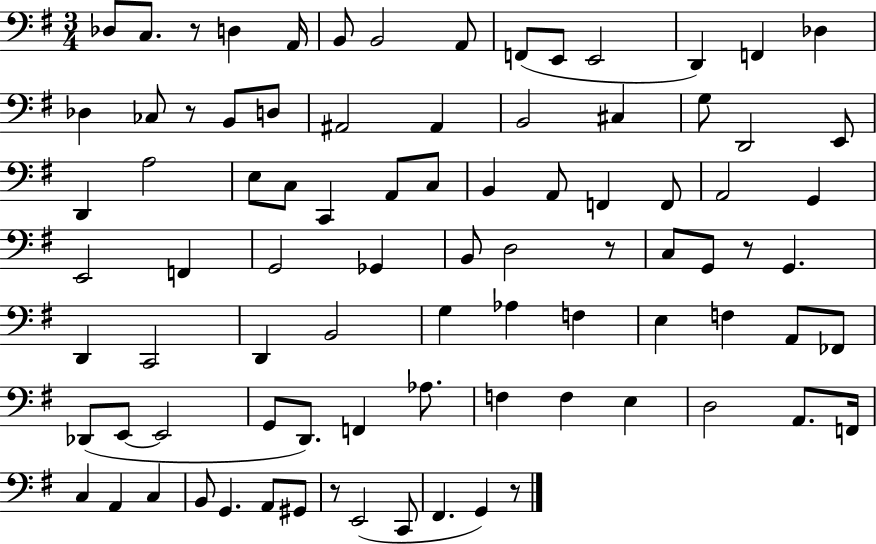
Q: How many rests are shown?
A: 6